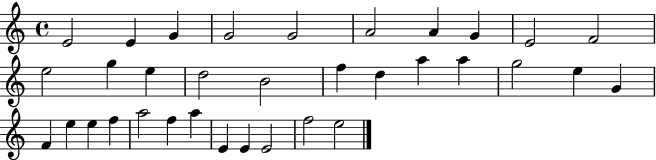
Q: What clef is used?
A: treble